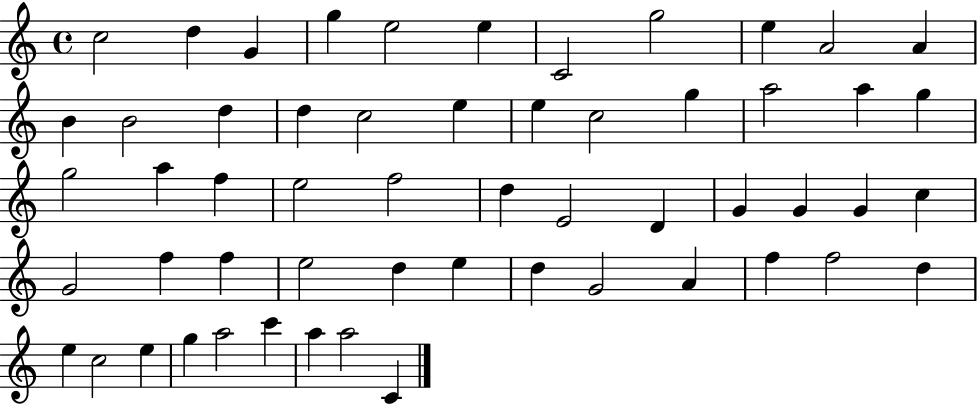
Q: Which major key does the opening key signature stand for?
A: C major